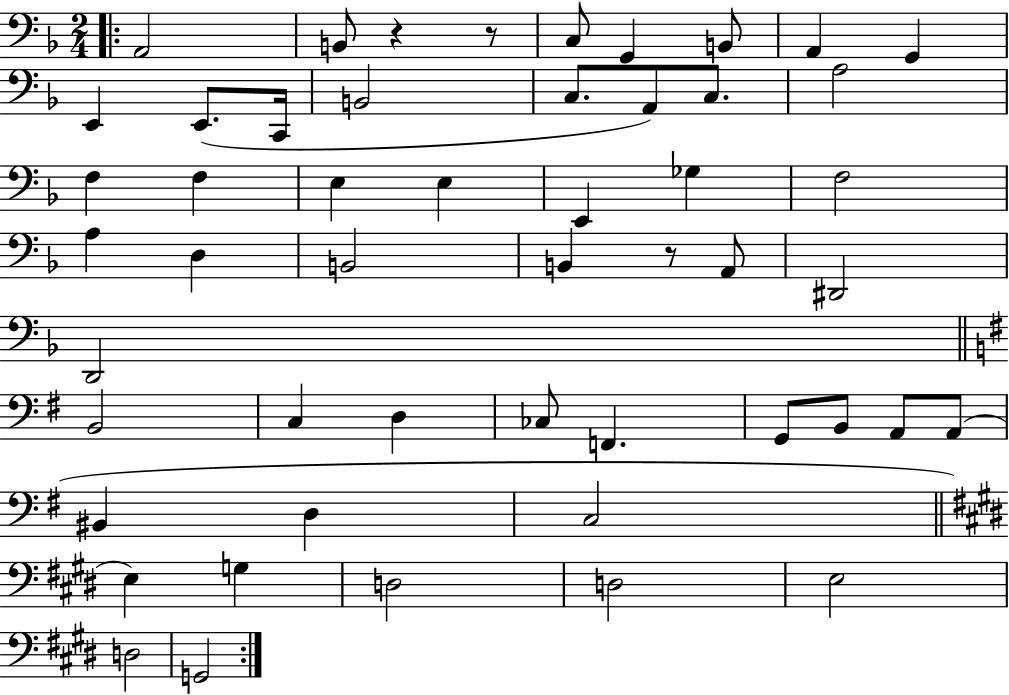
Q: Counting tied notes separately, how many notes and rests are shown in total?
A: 51